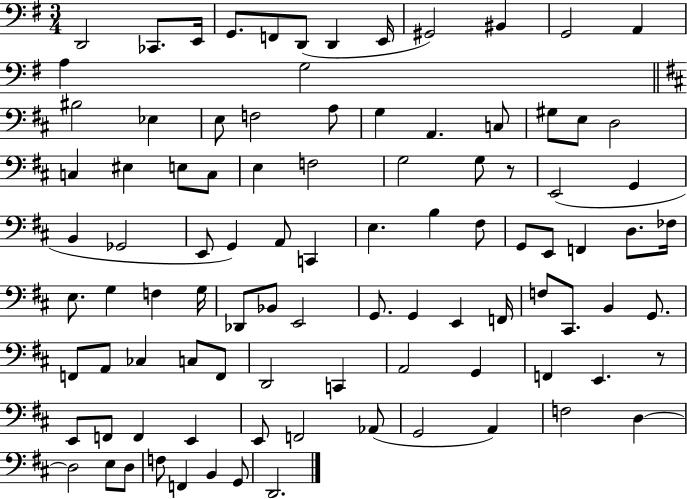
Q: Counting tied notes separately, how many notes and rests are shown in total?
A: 96